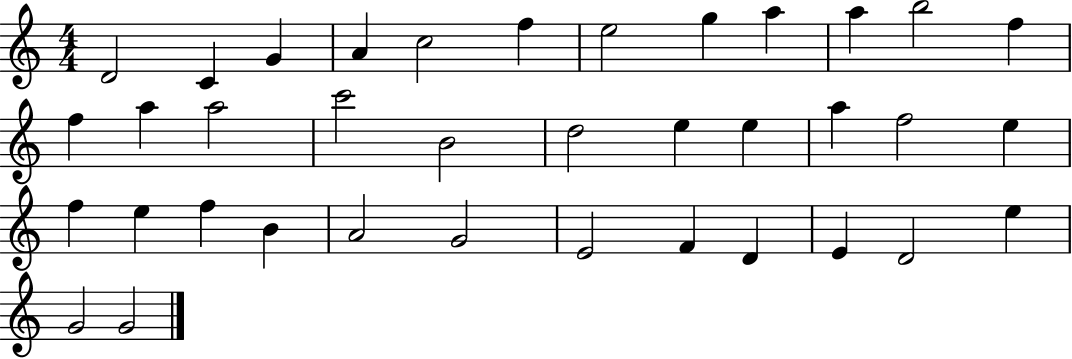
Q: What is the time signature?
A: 4/4